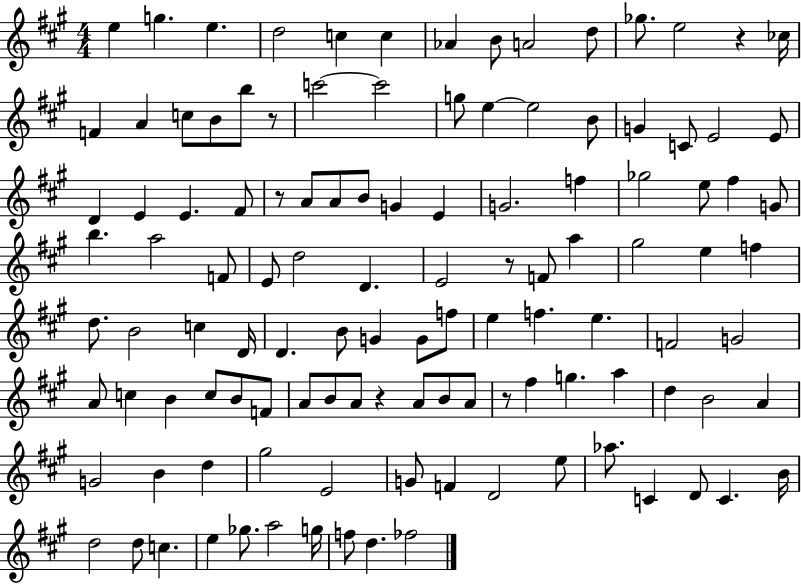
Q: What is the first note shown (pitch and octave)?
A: E5